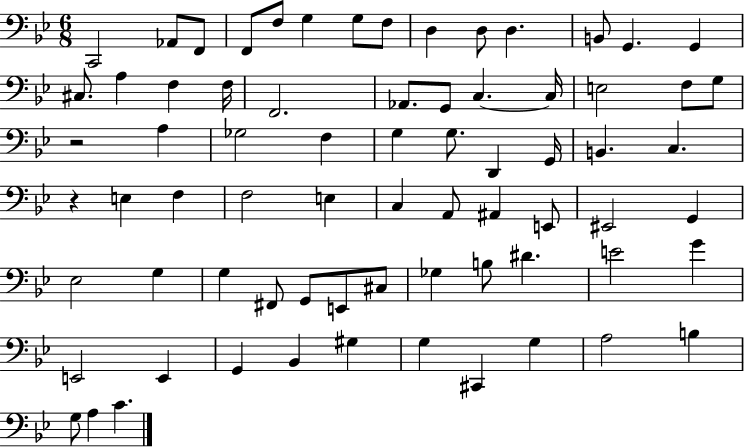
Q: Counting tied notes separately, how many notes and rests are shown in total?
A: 72